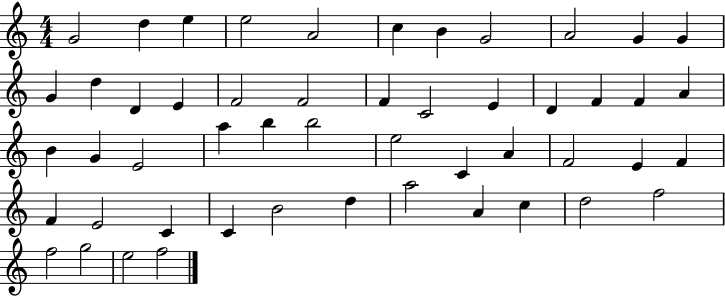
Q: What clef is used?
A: treble